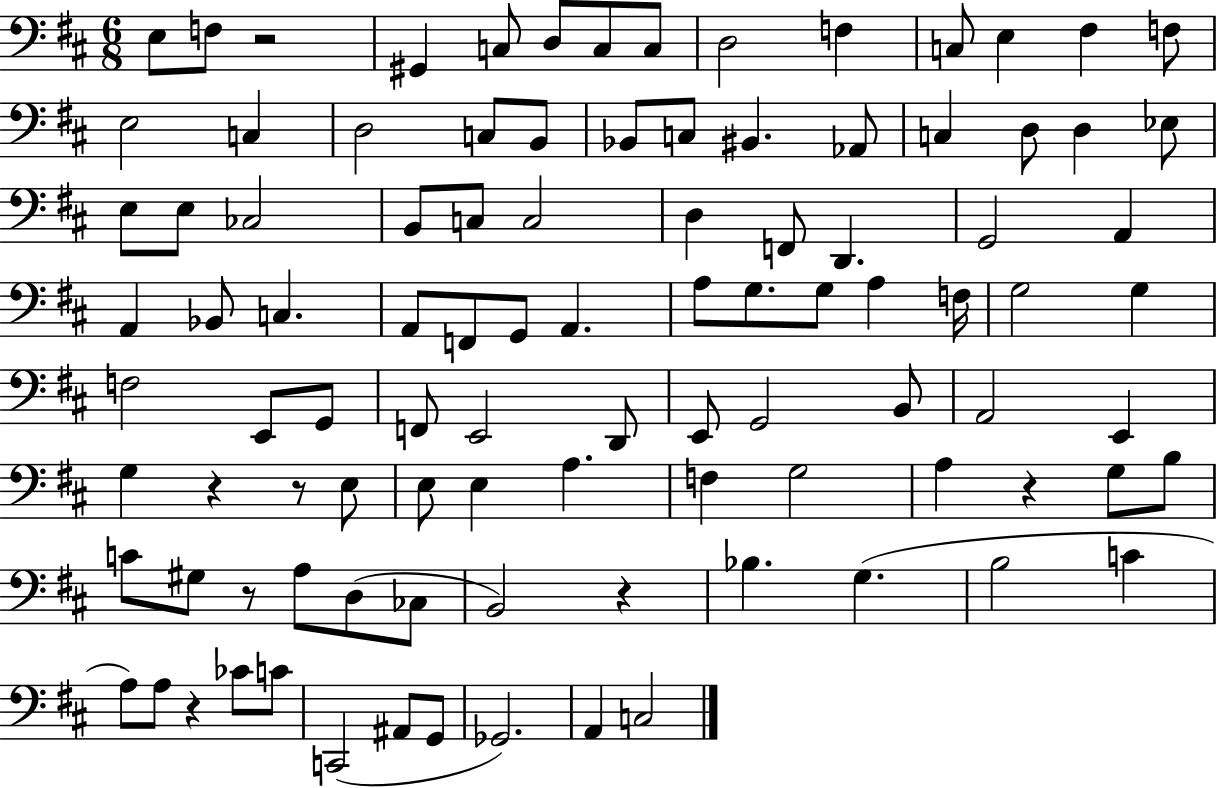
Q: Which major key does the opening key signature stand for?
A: D major